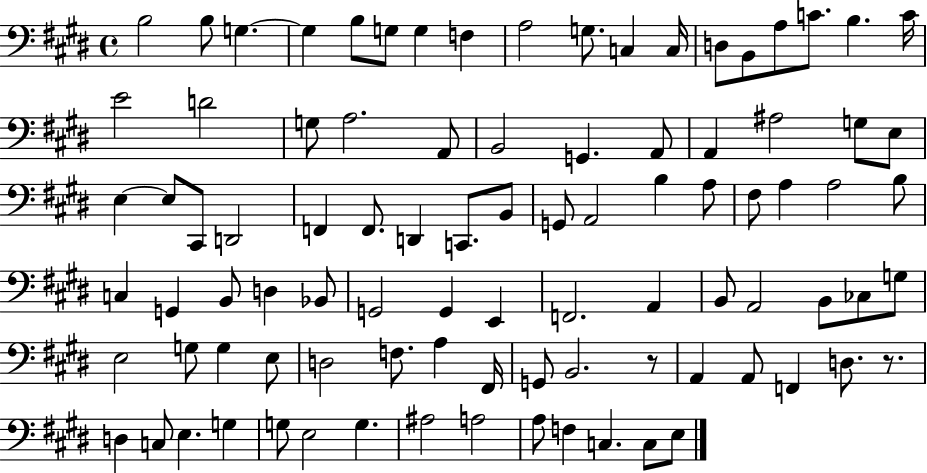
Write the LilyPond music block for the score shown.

{
  \clef bass
  \time 4/4
  \defaultTimeSignature
  \key e \major
  b2 b8 g4.~ | g4 b8 g8 g4 f4 | a2 g8. c4 c16 | d8 b,8 a8 c'8. b4. c'16 | \break e'2 d'2 | g8 a2. a,8 | b,2 g,4. a,8 | a,4 ais2 g8 e8 | \break e4~ e8 cis,8 d,2 | f,4 f,8. d,4 c,8. b,8 | g,8 a,2 b4 a8 | fis8 a4 a2 b8 | \break c4 g,4 b,8 d4 bes,8 | g,2 g,4 e,4 | f,2. a,4 | b,8 a,2 b,8 ces8 g8 | \break e2 g8 g4 e8 | d2 f8. a4 fis,16 | g,8 b,2. r8 | a,4 a,8 f,4 d8. r8. | \break d4 c8 e4. g4 | g8 e2 g4. | ais2 a2 | a8 f4 c4. c8 e8 | \break \bar "|."
}